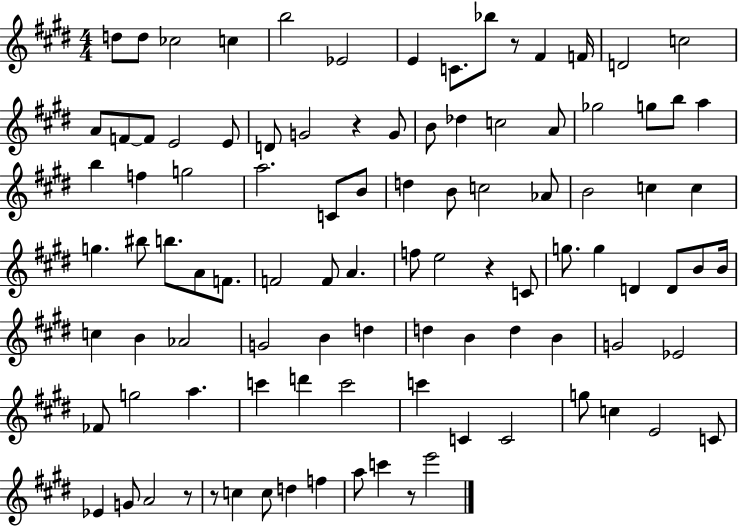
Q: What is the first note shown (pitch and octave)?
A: D5